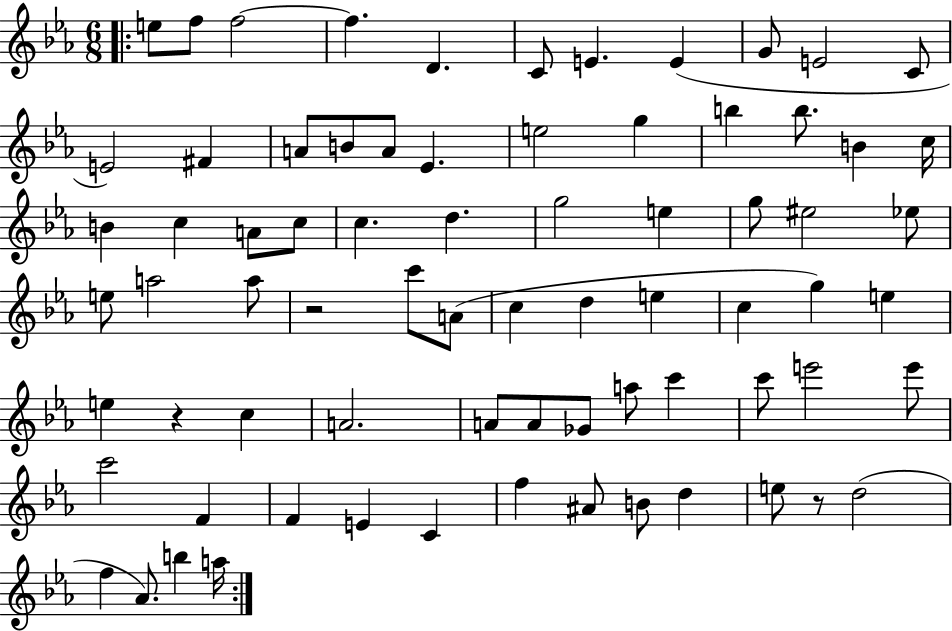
E5/e F5/e F5/h F5/q. D4/q. C4/e E4/q. E4/q G4/e E4/h C4/e E4/h F#4/q A4/e B4/e A4/e Eb4/q. E5/h G5/q B5/q B5/e. B4/q C5/s B4/q C5/q A4/e C5/e C5/q. D5/q. G5/h E5/q G5/e E#5/h Eb5/e E5/e A5/h A5/e R/h C6/e A4/e C5/q D5/q E5/q C5/q G5/q E5/q E5/q R/q C5/q A4/h. A4/e A4/e Gb4/e A5/e C6/q C6/e E6/h E6/e C6/h F4/q F4/q E4/q C4/q F5/q A#4/e B4/e D5/q E5/e R/e D5/h F5/q Ab4/e. B5/q A5/s